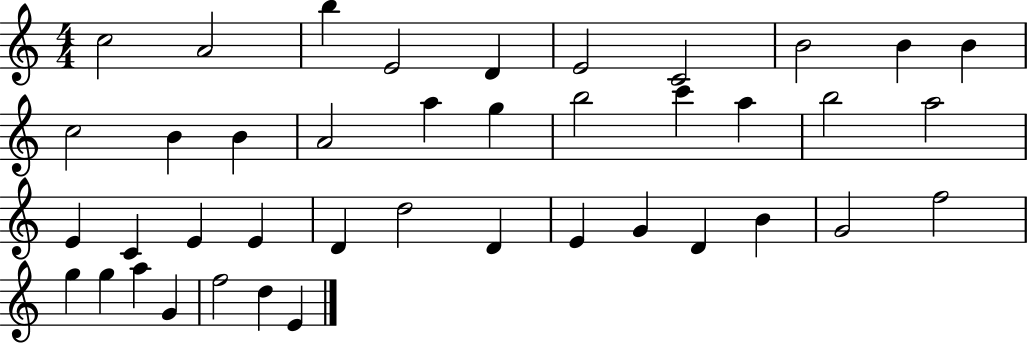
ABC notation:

X:1
T:
M:4/4
L:1/8
K:C
c4 A4 | b2 E4 D2 | E4 C4 | B4 B2 B2 |
c4 B2 B2 | A4 a2 g2 | b4 c'2 a2 | b4 a4 |
E2 C2 E2 E2 | D2 d4 D2 | E2 G2 D2 B2 | G4 f4 |
g2 g2 a2 G2 | f4 d2 E2 |]